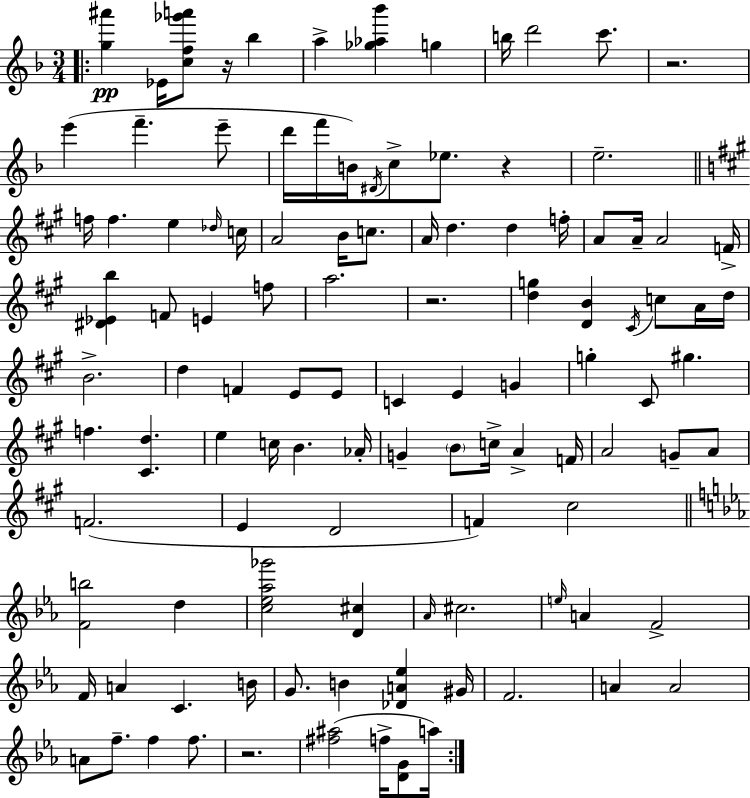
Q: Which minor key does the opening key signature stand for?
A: D minor